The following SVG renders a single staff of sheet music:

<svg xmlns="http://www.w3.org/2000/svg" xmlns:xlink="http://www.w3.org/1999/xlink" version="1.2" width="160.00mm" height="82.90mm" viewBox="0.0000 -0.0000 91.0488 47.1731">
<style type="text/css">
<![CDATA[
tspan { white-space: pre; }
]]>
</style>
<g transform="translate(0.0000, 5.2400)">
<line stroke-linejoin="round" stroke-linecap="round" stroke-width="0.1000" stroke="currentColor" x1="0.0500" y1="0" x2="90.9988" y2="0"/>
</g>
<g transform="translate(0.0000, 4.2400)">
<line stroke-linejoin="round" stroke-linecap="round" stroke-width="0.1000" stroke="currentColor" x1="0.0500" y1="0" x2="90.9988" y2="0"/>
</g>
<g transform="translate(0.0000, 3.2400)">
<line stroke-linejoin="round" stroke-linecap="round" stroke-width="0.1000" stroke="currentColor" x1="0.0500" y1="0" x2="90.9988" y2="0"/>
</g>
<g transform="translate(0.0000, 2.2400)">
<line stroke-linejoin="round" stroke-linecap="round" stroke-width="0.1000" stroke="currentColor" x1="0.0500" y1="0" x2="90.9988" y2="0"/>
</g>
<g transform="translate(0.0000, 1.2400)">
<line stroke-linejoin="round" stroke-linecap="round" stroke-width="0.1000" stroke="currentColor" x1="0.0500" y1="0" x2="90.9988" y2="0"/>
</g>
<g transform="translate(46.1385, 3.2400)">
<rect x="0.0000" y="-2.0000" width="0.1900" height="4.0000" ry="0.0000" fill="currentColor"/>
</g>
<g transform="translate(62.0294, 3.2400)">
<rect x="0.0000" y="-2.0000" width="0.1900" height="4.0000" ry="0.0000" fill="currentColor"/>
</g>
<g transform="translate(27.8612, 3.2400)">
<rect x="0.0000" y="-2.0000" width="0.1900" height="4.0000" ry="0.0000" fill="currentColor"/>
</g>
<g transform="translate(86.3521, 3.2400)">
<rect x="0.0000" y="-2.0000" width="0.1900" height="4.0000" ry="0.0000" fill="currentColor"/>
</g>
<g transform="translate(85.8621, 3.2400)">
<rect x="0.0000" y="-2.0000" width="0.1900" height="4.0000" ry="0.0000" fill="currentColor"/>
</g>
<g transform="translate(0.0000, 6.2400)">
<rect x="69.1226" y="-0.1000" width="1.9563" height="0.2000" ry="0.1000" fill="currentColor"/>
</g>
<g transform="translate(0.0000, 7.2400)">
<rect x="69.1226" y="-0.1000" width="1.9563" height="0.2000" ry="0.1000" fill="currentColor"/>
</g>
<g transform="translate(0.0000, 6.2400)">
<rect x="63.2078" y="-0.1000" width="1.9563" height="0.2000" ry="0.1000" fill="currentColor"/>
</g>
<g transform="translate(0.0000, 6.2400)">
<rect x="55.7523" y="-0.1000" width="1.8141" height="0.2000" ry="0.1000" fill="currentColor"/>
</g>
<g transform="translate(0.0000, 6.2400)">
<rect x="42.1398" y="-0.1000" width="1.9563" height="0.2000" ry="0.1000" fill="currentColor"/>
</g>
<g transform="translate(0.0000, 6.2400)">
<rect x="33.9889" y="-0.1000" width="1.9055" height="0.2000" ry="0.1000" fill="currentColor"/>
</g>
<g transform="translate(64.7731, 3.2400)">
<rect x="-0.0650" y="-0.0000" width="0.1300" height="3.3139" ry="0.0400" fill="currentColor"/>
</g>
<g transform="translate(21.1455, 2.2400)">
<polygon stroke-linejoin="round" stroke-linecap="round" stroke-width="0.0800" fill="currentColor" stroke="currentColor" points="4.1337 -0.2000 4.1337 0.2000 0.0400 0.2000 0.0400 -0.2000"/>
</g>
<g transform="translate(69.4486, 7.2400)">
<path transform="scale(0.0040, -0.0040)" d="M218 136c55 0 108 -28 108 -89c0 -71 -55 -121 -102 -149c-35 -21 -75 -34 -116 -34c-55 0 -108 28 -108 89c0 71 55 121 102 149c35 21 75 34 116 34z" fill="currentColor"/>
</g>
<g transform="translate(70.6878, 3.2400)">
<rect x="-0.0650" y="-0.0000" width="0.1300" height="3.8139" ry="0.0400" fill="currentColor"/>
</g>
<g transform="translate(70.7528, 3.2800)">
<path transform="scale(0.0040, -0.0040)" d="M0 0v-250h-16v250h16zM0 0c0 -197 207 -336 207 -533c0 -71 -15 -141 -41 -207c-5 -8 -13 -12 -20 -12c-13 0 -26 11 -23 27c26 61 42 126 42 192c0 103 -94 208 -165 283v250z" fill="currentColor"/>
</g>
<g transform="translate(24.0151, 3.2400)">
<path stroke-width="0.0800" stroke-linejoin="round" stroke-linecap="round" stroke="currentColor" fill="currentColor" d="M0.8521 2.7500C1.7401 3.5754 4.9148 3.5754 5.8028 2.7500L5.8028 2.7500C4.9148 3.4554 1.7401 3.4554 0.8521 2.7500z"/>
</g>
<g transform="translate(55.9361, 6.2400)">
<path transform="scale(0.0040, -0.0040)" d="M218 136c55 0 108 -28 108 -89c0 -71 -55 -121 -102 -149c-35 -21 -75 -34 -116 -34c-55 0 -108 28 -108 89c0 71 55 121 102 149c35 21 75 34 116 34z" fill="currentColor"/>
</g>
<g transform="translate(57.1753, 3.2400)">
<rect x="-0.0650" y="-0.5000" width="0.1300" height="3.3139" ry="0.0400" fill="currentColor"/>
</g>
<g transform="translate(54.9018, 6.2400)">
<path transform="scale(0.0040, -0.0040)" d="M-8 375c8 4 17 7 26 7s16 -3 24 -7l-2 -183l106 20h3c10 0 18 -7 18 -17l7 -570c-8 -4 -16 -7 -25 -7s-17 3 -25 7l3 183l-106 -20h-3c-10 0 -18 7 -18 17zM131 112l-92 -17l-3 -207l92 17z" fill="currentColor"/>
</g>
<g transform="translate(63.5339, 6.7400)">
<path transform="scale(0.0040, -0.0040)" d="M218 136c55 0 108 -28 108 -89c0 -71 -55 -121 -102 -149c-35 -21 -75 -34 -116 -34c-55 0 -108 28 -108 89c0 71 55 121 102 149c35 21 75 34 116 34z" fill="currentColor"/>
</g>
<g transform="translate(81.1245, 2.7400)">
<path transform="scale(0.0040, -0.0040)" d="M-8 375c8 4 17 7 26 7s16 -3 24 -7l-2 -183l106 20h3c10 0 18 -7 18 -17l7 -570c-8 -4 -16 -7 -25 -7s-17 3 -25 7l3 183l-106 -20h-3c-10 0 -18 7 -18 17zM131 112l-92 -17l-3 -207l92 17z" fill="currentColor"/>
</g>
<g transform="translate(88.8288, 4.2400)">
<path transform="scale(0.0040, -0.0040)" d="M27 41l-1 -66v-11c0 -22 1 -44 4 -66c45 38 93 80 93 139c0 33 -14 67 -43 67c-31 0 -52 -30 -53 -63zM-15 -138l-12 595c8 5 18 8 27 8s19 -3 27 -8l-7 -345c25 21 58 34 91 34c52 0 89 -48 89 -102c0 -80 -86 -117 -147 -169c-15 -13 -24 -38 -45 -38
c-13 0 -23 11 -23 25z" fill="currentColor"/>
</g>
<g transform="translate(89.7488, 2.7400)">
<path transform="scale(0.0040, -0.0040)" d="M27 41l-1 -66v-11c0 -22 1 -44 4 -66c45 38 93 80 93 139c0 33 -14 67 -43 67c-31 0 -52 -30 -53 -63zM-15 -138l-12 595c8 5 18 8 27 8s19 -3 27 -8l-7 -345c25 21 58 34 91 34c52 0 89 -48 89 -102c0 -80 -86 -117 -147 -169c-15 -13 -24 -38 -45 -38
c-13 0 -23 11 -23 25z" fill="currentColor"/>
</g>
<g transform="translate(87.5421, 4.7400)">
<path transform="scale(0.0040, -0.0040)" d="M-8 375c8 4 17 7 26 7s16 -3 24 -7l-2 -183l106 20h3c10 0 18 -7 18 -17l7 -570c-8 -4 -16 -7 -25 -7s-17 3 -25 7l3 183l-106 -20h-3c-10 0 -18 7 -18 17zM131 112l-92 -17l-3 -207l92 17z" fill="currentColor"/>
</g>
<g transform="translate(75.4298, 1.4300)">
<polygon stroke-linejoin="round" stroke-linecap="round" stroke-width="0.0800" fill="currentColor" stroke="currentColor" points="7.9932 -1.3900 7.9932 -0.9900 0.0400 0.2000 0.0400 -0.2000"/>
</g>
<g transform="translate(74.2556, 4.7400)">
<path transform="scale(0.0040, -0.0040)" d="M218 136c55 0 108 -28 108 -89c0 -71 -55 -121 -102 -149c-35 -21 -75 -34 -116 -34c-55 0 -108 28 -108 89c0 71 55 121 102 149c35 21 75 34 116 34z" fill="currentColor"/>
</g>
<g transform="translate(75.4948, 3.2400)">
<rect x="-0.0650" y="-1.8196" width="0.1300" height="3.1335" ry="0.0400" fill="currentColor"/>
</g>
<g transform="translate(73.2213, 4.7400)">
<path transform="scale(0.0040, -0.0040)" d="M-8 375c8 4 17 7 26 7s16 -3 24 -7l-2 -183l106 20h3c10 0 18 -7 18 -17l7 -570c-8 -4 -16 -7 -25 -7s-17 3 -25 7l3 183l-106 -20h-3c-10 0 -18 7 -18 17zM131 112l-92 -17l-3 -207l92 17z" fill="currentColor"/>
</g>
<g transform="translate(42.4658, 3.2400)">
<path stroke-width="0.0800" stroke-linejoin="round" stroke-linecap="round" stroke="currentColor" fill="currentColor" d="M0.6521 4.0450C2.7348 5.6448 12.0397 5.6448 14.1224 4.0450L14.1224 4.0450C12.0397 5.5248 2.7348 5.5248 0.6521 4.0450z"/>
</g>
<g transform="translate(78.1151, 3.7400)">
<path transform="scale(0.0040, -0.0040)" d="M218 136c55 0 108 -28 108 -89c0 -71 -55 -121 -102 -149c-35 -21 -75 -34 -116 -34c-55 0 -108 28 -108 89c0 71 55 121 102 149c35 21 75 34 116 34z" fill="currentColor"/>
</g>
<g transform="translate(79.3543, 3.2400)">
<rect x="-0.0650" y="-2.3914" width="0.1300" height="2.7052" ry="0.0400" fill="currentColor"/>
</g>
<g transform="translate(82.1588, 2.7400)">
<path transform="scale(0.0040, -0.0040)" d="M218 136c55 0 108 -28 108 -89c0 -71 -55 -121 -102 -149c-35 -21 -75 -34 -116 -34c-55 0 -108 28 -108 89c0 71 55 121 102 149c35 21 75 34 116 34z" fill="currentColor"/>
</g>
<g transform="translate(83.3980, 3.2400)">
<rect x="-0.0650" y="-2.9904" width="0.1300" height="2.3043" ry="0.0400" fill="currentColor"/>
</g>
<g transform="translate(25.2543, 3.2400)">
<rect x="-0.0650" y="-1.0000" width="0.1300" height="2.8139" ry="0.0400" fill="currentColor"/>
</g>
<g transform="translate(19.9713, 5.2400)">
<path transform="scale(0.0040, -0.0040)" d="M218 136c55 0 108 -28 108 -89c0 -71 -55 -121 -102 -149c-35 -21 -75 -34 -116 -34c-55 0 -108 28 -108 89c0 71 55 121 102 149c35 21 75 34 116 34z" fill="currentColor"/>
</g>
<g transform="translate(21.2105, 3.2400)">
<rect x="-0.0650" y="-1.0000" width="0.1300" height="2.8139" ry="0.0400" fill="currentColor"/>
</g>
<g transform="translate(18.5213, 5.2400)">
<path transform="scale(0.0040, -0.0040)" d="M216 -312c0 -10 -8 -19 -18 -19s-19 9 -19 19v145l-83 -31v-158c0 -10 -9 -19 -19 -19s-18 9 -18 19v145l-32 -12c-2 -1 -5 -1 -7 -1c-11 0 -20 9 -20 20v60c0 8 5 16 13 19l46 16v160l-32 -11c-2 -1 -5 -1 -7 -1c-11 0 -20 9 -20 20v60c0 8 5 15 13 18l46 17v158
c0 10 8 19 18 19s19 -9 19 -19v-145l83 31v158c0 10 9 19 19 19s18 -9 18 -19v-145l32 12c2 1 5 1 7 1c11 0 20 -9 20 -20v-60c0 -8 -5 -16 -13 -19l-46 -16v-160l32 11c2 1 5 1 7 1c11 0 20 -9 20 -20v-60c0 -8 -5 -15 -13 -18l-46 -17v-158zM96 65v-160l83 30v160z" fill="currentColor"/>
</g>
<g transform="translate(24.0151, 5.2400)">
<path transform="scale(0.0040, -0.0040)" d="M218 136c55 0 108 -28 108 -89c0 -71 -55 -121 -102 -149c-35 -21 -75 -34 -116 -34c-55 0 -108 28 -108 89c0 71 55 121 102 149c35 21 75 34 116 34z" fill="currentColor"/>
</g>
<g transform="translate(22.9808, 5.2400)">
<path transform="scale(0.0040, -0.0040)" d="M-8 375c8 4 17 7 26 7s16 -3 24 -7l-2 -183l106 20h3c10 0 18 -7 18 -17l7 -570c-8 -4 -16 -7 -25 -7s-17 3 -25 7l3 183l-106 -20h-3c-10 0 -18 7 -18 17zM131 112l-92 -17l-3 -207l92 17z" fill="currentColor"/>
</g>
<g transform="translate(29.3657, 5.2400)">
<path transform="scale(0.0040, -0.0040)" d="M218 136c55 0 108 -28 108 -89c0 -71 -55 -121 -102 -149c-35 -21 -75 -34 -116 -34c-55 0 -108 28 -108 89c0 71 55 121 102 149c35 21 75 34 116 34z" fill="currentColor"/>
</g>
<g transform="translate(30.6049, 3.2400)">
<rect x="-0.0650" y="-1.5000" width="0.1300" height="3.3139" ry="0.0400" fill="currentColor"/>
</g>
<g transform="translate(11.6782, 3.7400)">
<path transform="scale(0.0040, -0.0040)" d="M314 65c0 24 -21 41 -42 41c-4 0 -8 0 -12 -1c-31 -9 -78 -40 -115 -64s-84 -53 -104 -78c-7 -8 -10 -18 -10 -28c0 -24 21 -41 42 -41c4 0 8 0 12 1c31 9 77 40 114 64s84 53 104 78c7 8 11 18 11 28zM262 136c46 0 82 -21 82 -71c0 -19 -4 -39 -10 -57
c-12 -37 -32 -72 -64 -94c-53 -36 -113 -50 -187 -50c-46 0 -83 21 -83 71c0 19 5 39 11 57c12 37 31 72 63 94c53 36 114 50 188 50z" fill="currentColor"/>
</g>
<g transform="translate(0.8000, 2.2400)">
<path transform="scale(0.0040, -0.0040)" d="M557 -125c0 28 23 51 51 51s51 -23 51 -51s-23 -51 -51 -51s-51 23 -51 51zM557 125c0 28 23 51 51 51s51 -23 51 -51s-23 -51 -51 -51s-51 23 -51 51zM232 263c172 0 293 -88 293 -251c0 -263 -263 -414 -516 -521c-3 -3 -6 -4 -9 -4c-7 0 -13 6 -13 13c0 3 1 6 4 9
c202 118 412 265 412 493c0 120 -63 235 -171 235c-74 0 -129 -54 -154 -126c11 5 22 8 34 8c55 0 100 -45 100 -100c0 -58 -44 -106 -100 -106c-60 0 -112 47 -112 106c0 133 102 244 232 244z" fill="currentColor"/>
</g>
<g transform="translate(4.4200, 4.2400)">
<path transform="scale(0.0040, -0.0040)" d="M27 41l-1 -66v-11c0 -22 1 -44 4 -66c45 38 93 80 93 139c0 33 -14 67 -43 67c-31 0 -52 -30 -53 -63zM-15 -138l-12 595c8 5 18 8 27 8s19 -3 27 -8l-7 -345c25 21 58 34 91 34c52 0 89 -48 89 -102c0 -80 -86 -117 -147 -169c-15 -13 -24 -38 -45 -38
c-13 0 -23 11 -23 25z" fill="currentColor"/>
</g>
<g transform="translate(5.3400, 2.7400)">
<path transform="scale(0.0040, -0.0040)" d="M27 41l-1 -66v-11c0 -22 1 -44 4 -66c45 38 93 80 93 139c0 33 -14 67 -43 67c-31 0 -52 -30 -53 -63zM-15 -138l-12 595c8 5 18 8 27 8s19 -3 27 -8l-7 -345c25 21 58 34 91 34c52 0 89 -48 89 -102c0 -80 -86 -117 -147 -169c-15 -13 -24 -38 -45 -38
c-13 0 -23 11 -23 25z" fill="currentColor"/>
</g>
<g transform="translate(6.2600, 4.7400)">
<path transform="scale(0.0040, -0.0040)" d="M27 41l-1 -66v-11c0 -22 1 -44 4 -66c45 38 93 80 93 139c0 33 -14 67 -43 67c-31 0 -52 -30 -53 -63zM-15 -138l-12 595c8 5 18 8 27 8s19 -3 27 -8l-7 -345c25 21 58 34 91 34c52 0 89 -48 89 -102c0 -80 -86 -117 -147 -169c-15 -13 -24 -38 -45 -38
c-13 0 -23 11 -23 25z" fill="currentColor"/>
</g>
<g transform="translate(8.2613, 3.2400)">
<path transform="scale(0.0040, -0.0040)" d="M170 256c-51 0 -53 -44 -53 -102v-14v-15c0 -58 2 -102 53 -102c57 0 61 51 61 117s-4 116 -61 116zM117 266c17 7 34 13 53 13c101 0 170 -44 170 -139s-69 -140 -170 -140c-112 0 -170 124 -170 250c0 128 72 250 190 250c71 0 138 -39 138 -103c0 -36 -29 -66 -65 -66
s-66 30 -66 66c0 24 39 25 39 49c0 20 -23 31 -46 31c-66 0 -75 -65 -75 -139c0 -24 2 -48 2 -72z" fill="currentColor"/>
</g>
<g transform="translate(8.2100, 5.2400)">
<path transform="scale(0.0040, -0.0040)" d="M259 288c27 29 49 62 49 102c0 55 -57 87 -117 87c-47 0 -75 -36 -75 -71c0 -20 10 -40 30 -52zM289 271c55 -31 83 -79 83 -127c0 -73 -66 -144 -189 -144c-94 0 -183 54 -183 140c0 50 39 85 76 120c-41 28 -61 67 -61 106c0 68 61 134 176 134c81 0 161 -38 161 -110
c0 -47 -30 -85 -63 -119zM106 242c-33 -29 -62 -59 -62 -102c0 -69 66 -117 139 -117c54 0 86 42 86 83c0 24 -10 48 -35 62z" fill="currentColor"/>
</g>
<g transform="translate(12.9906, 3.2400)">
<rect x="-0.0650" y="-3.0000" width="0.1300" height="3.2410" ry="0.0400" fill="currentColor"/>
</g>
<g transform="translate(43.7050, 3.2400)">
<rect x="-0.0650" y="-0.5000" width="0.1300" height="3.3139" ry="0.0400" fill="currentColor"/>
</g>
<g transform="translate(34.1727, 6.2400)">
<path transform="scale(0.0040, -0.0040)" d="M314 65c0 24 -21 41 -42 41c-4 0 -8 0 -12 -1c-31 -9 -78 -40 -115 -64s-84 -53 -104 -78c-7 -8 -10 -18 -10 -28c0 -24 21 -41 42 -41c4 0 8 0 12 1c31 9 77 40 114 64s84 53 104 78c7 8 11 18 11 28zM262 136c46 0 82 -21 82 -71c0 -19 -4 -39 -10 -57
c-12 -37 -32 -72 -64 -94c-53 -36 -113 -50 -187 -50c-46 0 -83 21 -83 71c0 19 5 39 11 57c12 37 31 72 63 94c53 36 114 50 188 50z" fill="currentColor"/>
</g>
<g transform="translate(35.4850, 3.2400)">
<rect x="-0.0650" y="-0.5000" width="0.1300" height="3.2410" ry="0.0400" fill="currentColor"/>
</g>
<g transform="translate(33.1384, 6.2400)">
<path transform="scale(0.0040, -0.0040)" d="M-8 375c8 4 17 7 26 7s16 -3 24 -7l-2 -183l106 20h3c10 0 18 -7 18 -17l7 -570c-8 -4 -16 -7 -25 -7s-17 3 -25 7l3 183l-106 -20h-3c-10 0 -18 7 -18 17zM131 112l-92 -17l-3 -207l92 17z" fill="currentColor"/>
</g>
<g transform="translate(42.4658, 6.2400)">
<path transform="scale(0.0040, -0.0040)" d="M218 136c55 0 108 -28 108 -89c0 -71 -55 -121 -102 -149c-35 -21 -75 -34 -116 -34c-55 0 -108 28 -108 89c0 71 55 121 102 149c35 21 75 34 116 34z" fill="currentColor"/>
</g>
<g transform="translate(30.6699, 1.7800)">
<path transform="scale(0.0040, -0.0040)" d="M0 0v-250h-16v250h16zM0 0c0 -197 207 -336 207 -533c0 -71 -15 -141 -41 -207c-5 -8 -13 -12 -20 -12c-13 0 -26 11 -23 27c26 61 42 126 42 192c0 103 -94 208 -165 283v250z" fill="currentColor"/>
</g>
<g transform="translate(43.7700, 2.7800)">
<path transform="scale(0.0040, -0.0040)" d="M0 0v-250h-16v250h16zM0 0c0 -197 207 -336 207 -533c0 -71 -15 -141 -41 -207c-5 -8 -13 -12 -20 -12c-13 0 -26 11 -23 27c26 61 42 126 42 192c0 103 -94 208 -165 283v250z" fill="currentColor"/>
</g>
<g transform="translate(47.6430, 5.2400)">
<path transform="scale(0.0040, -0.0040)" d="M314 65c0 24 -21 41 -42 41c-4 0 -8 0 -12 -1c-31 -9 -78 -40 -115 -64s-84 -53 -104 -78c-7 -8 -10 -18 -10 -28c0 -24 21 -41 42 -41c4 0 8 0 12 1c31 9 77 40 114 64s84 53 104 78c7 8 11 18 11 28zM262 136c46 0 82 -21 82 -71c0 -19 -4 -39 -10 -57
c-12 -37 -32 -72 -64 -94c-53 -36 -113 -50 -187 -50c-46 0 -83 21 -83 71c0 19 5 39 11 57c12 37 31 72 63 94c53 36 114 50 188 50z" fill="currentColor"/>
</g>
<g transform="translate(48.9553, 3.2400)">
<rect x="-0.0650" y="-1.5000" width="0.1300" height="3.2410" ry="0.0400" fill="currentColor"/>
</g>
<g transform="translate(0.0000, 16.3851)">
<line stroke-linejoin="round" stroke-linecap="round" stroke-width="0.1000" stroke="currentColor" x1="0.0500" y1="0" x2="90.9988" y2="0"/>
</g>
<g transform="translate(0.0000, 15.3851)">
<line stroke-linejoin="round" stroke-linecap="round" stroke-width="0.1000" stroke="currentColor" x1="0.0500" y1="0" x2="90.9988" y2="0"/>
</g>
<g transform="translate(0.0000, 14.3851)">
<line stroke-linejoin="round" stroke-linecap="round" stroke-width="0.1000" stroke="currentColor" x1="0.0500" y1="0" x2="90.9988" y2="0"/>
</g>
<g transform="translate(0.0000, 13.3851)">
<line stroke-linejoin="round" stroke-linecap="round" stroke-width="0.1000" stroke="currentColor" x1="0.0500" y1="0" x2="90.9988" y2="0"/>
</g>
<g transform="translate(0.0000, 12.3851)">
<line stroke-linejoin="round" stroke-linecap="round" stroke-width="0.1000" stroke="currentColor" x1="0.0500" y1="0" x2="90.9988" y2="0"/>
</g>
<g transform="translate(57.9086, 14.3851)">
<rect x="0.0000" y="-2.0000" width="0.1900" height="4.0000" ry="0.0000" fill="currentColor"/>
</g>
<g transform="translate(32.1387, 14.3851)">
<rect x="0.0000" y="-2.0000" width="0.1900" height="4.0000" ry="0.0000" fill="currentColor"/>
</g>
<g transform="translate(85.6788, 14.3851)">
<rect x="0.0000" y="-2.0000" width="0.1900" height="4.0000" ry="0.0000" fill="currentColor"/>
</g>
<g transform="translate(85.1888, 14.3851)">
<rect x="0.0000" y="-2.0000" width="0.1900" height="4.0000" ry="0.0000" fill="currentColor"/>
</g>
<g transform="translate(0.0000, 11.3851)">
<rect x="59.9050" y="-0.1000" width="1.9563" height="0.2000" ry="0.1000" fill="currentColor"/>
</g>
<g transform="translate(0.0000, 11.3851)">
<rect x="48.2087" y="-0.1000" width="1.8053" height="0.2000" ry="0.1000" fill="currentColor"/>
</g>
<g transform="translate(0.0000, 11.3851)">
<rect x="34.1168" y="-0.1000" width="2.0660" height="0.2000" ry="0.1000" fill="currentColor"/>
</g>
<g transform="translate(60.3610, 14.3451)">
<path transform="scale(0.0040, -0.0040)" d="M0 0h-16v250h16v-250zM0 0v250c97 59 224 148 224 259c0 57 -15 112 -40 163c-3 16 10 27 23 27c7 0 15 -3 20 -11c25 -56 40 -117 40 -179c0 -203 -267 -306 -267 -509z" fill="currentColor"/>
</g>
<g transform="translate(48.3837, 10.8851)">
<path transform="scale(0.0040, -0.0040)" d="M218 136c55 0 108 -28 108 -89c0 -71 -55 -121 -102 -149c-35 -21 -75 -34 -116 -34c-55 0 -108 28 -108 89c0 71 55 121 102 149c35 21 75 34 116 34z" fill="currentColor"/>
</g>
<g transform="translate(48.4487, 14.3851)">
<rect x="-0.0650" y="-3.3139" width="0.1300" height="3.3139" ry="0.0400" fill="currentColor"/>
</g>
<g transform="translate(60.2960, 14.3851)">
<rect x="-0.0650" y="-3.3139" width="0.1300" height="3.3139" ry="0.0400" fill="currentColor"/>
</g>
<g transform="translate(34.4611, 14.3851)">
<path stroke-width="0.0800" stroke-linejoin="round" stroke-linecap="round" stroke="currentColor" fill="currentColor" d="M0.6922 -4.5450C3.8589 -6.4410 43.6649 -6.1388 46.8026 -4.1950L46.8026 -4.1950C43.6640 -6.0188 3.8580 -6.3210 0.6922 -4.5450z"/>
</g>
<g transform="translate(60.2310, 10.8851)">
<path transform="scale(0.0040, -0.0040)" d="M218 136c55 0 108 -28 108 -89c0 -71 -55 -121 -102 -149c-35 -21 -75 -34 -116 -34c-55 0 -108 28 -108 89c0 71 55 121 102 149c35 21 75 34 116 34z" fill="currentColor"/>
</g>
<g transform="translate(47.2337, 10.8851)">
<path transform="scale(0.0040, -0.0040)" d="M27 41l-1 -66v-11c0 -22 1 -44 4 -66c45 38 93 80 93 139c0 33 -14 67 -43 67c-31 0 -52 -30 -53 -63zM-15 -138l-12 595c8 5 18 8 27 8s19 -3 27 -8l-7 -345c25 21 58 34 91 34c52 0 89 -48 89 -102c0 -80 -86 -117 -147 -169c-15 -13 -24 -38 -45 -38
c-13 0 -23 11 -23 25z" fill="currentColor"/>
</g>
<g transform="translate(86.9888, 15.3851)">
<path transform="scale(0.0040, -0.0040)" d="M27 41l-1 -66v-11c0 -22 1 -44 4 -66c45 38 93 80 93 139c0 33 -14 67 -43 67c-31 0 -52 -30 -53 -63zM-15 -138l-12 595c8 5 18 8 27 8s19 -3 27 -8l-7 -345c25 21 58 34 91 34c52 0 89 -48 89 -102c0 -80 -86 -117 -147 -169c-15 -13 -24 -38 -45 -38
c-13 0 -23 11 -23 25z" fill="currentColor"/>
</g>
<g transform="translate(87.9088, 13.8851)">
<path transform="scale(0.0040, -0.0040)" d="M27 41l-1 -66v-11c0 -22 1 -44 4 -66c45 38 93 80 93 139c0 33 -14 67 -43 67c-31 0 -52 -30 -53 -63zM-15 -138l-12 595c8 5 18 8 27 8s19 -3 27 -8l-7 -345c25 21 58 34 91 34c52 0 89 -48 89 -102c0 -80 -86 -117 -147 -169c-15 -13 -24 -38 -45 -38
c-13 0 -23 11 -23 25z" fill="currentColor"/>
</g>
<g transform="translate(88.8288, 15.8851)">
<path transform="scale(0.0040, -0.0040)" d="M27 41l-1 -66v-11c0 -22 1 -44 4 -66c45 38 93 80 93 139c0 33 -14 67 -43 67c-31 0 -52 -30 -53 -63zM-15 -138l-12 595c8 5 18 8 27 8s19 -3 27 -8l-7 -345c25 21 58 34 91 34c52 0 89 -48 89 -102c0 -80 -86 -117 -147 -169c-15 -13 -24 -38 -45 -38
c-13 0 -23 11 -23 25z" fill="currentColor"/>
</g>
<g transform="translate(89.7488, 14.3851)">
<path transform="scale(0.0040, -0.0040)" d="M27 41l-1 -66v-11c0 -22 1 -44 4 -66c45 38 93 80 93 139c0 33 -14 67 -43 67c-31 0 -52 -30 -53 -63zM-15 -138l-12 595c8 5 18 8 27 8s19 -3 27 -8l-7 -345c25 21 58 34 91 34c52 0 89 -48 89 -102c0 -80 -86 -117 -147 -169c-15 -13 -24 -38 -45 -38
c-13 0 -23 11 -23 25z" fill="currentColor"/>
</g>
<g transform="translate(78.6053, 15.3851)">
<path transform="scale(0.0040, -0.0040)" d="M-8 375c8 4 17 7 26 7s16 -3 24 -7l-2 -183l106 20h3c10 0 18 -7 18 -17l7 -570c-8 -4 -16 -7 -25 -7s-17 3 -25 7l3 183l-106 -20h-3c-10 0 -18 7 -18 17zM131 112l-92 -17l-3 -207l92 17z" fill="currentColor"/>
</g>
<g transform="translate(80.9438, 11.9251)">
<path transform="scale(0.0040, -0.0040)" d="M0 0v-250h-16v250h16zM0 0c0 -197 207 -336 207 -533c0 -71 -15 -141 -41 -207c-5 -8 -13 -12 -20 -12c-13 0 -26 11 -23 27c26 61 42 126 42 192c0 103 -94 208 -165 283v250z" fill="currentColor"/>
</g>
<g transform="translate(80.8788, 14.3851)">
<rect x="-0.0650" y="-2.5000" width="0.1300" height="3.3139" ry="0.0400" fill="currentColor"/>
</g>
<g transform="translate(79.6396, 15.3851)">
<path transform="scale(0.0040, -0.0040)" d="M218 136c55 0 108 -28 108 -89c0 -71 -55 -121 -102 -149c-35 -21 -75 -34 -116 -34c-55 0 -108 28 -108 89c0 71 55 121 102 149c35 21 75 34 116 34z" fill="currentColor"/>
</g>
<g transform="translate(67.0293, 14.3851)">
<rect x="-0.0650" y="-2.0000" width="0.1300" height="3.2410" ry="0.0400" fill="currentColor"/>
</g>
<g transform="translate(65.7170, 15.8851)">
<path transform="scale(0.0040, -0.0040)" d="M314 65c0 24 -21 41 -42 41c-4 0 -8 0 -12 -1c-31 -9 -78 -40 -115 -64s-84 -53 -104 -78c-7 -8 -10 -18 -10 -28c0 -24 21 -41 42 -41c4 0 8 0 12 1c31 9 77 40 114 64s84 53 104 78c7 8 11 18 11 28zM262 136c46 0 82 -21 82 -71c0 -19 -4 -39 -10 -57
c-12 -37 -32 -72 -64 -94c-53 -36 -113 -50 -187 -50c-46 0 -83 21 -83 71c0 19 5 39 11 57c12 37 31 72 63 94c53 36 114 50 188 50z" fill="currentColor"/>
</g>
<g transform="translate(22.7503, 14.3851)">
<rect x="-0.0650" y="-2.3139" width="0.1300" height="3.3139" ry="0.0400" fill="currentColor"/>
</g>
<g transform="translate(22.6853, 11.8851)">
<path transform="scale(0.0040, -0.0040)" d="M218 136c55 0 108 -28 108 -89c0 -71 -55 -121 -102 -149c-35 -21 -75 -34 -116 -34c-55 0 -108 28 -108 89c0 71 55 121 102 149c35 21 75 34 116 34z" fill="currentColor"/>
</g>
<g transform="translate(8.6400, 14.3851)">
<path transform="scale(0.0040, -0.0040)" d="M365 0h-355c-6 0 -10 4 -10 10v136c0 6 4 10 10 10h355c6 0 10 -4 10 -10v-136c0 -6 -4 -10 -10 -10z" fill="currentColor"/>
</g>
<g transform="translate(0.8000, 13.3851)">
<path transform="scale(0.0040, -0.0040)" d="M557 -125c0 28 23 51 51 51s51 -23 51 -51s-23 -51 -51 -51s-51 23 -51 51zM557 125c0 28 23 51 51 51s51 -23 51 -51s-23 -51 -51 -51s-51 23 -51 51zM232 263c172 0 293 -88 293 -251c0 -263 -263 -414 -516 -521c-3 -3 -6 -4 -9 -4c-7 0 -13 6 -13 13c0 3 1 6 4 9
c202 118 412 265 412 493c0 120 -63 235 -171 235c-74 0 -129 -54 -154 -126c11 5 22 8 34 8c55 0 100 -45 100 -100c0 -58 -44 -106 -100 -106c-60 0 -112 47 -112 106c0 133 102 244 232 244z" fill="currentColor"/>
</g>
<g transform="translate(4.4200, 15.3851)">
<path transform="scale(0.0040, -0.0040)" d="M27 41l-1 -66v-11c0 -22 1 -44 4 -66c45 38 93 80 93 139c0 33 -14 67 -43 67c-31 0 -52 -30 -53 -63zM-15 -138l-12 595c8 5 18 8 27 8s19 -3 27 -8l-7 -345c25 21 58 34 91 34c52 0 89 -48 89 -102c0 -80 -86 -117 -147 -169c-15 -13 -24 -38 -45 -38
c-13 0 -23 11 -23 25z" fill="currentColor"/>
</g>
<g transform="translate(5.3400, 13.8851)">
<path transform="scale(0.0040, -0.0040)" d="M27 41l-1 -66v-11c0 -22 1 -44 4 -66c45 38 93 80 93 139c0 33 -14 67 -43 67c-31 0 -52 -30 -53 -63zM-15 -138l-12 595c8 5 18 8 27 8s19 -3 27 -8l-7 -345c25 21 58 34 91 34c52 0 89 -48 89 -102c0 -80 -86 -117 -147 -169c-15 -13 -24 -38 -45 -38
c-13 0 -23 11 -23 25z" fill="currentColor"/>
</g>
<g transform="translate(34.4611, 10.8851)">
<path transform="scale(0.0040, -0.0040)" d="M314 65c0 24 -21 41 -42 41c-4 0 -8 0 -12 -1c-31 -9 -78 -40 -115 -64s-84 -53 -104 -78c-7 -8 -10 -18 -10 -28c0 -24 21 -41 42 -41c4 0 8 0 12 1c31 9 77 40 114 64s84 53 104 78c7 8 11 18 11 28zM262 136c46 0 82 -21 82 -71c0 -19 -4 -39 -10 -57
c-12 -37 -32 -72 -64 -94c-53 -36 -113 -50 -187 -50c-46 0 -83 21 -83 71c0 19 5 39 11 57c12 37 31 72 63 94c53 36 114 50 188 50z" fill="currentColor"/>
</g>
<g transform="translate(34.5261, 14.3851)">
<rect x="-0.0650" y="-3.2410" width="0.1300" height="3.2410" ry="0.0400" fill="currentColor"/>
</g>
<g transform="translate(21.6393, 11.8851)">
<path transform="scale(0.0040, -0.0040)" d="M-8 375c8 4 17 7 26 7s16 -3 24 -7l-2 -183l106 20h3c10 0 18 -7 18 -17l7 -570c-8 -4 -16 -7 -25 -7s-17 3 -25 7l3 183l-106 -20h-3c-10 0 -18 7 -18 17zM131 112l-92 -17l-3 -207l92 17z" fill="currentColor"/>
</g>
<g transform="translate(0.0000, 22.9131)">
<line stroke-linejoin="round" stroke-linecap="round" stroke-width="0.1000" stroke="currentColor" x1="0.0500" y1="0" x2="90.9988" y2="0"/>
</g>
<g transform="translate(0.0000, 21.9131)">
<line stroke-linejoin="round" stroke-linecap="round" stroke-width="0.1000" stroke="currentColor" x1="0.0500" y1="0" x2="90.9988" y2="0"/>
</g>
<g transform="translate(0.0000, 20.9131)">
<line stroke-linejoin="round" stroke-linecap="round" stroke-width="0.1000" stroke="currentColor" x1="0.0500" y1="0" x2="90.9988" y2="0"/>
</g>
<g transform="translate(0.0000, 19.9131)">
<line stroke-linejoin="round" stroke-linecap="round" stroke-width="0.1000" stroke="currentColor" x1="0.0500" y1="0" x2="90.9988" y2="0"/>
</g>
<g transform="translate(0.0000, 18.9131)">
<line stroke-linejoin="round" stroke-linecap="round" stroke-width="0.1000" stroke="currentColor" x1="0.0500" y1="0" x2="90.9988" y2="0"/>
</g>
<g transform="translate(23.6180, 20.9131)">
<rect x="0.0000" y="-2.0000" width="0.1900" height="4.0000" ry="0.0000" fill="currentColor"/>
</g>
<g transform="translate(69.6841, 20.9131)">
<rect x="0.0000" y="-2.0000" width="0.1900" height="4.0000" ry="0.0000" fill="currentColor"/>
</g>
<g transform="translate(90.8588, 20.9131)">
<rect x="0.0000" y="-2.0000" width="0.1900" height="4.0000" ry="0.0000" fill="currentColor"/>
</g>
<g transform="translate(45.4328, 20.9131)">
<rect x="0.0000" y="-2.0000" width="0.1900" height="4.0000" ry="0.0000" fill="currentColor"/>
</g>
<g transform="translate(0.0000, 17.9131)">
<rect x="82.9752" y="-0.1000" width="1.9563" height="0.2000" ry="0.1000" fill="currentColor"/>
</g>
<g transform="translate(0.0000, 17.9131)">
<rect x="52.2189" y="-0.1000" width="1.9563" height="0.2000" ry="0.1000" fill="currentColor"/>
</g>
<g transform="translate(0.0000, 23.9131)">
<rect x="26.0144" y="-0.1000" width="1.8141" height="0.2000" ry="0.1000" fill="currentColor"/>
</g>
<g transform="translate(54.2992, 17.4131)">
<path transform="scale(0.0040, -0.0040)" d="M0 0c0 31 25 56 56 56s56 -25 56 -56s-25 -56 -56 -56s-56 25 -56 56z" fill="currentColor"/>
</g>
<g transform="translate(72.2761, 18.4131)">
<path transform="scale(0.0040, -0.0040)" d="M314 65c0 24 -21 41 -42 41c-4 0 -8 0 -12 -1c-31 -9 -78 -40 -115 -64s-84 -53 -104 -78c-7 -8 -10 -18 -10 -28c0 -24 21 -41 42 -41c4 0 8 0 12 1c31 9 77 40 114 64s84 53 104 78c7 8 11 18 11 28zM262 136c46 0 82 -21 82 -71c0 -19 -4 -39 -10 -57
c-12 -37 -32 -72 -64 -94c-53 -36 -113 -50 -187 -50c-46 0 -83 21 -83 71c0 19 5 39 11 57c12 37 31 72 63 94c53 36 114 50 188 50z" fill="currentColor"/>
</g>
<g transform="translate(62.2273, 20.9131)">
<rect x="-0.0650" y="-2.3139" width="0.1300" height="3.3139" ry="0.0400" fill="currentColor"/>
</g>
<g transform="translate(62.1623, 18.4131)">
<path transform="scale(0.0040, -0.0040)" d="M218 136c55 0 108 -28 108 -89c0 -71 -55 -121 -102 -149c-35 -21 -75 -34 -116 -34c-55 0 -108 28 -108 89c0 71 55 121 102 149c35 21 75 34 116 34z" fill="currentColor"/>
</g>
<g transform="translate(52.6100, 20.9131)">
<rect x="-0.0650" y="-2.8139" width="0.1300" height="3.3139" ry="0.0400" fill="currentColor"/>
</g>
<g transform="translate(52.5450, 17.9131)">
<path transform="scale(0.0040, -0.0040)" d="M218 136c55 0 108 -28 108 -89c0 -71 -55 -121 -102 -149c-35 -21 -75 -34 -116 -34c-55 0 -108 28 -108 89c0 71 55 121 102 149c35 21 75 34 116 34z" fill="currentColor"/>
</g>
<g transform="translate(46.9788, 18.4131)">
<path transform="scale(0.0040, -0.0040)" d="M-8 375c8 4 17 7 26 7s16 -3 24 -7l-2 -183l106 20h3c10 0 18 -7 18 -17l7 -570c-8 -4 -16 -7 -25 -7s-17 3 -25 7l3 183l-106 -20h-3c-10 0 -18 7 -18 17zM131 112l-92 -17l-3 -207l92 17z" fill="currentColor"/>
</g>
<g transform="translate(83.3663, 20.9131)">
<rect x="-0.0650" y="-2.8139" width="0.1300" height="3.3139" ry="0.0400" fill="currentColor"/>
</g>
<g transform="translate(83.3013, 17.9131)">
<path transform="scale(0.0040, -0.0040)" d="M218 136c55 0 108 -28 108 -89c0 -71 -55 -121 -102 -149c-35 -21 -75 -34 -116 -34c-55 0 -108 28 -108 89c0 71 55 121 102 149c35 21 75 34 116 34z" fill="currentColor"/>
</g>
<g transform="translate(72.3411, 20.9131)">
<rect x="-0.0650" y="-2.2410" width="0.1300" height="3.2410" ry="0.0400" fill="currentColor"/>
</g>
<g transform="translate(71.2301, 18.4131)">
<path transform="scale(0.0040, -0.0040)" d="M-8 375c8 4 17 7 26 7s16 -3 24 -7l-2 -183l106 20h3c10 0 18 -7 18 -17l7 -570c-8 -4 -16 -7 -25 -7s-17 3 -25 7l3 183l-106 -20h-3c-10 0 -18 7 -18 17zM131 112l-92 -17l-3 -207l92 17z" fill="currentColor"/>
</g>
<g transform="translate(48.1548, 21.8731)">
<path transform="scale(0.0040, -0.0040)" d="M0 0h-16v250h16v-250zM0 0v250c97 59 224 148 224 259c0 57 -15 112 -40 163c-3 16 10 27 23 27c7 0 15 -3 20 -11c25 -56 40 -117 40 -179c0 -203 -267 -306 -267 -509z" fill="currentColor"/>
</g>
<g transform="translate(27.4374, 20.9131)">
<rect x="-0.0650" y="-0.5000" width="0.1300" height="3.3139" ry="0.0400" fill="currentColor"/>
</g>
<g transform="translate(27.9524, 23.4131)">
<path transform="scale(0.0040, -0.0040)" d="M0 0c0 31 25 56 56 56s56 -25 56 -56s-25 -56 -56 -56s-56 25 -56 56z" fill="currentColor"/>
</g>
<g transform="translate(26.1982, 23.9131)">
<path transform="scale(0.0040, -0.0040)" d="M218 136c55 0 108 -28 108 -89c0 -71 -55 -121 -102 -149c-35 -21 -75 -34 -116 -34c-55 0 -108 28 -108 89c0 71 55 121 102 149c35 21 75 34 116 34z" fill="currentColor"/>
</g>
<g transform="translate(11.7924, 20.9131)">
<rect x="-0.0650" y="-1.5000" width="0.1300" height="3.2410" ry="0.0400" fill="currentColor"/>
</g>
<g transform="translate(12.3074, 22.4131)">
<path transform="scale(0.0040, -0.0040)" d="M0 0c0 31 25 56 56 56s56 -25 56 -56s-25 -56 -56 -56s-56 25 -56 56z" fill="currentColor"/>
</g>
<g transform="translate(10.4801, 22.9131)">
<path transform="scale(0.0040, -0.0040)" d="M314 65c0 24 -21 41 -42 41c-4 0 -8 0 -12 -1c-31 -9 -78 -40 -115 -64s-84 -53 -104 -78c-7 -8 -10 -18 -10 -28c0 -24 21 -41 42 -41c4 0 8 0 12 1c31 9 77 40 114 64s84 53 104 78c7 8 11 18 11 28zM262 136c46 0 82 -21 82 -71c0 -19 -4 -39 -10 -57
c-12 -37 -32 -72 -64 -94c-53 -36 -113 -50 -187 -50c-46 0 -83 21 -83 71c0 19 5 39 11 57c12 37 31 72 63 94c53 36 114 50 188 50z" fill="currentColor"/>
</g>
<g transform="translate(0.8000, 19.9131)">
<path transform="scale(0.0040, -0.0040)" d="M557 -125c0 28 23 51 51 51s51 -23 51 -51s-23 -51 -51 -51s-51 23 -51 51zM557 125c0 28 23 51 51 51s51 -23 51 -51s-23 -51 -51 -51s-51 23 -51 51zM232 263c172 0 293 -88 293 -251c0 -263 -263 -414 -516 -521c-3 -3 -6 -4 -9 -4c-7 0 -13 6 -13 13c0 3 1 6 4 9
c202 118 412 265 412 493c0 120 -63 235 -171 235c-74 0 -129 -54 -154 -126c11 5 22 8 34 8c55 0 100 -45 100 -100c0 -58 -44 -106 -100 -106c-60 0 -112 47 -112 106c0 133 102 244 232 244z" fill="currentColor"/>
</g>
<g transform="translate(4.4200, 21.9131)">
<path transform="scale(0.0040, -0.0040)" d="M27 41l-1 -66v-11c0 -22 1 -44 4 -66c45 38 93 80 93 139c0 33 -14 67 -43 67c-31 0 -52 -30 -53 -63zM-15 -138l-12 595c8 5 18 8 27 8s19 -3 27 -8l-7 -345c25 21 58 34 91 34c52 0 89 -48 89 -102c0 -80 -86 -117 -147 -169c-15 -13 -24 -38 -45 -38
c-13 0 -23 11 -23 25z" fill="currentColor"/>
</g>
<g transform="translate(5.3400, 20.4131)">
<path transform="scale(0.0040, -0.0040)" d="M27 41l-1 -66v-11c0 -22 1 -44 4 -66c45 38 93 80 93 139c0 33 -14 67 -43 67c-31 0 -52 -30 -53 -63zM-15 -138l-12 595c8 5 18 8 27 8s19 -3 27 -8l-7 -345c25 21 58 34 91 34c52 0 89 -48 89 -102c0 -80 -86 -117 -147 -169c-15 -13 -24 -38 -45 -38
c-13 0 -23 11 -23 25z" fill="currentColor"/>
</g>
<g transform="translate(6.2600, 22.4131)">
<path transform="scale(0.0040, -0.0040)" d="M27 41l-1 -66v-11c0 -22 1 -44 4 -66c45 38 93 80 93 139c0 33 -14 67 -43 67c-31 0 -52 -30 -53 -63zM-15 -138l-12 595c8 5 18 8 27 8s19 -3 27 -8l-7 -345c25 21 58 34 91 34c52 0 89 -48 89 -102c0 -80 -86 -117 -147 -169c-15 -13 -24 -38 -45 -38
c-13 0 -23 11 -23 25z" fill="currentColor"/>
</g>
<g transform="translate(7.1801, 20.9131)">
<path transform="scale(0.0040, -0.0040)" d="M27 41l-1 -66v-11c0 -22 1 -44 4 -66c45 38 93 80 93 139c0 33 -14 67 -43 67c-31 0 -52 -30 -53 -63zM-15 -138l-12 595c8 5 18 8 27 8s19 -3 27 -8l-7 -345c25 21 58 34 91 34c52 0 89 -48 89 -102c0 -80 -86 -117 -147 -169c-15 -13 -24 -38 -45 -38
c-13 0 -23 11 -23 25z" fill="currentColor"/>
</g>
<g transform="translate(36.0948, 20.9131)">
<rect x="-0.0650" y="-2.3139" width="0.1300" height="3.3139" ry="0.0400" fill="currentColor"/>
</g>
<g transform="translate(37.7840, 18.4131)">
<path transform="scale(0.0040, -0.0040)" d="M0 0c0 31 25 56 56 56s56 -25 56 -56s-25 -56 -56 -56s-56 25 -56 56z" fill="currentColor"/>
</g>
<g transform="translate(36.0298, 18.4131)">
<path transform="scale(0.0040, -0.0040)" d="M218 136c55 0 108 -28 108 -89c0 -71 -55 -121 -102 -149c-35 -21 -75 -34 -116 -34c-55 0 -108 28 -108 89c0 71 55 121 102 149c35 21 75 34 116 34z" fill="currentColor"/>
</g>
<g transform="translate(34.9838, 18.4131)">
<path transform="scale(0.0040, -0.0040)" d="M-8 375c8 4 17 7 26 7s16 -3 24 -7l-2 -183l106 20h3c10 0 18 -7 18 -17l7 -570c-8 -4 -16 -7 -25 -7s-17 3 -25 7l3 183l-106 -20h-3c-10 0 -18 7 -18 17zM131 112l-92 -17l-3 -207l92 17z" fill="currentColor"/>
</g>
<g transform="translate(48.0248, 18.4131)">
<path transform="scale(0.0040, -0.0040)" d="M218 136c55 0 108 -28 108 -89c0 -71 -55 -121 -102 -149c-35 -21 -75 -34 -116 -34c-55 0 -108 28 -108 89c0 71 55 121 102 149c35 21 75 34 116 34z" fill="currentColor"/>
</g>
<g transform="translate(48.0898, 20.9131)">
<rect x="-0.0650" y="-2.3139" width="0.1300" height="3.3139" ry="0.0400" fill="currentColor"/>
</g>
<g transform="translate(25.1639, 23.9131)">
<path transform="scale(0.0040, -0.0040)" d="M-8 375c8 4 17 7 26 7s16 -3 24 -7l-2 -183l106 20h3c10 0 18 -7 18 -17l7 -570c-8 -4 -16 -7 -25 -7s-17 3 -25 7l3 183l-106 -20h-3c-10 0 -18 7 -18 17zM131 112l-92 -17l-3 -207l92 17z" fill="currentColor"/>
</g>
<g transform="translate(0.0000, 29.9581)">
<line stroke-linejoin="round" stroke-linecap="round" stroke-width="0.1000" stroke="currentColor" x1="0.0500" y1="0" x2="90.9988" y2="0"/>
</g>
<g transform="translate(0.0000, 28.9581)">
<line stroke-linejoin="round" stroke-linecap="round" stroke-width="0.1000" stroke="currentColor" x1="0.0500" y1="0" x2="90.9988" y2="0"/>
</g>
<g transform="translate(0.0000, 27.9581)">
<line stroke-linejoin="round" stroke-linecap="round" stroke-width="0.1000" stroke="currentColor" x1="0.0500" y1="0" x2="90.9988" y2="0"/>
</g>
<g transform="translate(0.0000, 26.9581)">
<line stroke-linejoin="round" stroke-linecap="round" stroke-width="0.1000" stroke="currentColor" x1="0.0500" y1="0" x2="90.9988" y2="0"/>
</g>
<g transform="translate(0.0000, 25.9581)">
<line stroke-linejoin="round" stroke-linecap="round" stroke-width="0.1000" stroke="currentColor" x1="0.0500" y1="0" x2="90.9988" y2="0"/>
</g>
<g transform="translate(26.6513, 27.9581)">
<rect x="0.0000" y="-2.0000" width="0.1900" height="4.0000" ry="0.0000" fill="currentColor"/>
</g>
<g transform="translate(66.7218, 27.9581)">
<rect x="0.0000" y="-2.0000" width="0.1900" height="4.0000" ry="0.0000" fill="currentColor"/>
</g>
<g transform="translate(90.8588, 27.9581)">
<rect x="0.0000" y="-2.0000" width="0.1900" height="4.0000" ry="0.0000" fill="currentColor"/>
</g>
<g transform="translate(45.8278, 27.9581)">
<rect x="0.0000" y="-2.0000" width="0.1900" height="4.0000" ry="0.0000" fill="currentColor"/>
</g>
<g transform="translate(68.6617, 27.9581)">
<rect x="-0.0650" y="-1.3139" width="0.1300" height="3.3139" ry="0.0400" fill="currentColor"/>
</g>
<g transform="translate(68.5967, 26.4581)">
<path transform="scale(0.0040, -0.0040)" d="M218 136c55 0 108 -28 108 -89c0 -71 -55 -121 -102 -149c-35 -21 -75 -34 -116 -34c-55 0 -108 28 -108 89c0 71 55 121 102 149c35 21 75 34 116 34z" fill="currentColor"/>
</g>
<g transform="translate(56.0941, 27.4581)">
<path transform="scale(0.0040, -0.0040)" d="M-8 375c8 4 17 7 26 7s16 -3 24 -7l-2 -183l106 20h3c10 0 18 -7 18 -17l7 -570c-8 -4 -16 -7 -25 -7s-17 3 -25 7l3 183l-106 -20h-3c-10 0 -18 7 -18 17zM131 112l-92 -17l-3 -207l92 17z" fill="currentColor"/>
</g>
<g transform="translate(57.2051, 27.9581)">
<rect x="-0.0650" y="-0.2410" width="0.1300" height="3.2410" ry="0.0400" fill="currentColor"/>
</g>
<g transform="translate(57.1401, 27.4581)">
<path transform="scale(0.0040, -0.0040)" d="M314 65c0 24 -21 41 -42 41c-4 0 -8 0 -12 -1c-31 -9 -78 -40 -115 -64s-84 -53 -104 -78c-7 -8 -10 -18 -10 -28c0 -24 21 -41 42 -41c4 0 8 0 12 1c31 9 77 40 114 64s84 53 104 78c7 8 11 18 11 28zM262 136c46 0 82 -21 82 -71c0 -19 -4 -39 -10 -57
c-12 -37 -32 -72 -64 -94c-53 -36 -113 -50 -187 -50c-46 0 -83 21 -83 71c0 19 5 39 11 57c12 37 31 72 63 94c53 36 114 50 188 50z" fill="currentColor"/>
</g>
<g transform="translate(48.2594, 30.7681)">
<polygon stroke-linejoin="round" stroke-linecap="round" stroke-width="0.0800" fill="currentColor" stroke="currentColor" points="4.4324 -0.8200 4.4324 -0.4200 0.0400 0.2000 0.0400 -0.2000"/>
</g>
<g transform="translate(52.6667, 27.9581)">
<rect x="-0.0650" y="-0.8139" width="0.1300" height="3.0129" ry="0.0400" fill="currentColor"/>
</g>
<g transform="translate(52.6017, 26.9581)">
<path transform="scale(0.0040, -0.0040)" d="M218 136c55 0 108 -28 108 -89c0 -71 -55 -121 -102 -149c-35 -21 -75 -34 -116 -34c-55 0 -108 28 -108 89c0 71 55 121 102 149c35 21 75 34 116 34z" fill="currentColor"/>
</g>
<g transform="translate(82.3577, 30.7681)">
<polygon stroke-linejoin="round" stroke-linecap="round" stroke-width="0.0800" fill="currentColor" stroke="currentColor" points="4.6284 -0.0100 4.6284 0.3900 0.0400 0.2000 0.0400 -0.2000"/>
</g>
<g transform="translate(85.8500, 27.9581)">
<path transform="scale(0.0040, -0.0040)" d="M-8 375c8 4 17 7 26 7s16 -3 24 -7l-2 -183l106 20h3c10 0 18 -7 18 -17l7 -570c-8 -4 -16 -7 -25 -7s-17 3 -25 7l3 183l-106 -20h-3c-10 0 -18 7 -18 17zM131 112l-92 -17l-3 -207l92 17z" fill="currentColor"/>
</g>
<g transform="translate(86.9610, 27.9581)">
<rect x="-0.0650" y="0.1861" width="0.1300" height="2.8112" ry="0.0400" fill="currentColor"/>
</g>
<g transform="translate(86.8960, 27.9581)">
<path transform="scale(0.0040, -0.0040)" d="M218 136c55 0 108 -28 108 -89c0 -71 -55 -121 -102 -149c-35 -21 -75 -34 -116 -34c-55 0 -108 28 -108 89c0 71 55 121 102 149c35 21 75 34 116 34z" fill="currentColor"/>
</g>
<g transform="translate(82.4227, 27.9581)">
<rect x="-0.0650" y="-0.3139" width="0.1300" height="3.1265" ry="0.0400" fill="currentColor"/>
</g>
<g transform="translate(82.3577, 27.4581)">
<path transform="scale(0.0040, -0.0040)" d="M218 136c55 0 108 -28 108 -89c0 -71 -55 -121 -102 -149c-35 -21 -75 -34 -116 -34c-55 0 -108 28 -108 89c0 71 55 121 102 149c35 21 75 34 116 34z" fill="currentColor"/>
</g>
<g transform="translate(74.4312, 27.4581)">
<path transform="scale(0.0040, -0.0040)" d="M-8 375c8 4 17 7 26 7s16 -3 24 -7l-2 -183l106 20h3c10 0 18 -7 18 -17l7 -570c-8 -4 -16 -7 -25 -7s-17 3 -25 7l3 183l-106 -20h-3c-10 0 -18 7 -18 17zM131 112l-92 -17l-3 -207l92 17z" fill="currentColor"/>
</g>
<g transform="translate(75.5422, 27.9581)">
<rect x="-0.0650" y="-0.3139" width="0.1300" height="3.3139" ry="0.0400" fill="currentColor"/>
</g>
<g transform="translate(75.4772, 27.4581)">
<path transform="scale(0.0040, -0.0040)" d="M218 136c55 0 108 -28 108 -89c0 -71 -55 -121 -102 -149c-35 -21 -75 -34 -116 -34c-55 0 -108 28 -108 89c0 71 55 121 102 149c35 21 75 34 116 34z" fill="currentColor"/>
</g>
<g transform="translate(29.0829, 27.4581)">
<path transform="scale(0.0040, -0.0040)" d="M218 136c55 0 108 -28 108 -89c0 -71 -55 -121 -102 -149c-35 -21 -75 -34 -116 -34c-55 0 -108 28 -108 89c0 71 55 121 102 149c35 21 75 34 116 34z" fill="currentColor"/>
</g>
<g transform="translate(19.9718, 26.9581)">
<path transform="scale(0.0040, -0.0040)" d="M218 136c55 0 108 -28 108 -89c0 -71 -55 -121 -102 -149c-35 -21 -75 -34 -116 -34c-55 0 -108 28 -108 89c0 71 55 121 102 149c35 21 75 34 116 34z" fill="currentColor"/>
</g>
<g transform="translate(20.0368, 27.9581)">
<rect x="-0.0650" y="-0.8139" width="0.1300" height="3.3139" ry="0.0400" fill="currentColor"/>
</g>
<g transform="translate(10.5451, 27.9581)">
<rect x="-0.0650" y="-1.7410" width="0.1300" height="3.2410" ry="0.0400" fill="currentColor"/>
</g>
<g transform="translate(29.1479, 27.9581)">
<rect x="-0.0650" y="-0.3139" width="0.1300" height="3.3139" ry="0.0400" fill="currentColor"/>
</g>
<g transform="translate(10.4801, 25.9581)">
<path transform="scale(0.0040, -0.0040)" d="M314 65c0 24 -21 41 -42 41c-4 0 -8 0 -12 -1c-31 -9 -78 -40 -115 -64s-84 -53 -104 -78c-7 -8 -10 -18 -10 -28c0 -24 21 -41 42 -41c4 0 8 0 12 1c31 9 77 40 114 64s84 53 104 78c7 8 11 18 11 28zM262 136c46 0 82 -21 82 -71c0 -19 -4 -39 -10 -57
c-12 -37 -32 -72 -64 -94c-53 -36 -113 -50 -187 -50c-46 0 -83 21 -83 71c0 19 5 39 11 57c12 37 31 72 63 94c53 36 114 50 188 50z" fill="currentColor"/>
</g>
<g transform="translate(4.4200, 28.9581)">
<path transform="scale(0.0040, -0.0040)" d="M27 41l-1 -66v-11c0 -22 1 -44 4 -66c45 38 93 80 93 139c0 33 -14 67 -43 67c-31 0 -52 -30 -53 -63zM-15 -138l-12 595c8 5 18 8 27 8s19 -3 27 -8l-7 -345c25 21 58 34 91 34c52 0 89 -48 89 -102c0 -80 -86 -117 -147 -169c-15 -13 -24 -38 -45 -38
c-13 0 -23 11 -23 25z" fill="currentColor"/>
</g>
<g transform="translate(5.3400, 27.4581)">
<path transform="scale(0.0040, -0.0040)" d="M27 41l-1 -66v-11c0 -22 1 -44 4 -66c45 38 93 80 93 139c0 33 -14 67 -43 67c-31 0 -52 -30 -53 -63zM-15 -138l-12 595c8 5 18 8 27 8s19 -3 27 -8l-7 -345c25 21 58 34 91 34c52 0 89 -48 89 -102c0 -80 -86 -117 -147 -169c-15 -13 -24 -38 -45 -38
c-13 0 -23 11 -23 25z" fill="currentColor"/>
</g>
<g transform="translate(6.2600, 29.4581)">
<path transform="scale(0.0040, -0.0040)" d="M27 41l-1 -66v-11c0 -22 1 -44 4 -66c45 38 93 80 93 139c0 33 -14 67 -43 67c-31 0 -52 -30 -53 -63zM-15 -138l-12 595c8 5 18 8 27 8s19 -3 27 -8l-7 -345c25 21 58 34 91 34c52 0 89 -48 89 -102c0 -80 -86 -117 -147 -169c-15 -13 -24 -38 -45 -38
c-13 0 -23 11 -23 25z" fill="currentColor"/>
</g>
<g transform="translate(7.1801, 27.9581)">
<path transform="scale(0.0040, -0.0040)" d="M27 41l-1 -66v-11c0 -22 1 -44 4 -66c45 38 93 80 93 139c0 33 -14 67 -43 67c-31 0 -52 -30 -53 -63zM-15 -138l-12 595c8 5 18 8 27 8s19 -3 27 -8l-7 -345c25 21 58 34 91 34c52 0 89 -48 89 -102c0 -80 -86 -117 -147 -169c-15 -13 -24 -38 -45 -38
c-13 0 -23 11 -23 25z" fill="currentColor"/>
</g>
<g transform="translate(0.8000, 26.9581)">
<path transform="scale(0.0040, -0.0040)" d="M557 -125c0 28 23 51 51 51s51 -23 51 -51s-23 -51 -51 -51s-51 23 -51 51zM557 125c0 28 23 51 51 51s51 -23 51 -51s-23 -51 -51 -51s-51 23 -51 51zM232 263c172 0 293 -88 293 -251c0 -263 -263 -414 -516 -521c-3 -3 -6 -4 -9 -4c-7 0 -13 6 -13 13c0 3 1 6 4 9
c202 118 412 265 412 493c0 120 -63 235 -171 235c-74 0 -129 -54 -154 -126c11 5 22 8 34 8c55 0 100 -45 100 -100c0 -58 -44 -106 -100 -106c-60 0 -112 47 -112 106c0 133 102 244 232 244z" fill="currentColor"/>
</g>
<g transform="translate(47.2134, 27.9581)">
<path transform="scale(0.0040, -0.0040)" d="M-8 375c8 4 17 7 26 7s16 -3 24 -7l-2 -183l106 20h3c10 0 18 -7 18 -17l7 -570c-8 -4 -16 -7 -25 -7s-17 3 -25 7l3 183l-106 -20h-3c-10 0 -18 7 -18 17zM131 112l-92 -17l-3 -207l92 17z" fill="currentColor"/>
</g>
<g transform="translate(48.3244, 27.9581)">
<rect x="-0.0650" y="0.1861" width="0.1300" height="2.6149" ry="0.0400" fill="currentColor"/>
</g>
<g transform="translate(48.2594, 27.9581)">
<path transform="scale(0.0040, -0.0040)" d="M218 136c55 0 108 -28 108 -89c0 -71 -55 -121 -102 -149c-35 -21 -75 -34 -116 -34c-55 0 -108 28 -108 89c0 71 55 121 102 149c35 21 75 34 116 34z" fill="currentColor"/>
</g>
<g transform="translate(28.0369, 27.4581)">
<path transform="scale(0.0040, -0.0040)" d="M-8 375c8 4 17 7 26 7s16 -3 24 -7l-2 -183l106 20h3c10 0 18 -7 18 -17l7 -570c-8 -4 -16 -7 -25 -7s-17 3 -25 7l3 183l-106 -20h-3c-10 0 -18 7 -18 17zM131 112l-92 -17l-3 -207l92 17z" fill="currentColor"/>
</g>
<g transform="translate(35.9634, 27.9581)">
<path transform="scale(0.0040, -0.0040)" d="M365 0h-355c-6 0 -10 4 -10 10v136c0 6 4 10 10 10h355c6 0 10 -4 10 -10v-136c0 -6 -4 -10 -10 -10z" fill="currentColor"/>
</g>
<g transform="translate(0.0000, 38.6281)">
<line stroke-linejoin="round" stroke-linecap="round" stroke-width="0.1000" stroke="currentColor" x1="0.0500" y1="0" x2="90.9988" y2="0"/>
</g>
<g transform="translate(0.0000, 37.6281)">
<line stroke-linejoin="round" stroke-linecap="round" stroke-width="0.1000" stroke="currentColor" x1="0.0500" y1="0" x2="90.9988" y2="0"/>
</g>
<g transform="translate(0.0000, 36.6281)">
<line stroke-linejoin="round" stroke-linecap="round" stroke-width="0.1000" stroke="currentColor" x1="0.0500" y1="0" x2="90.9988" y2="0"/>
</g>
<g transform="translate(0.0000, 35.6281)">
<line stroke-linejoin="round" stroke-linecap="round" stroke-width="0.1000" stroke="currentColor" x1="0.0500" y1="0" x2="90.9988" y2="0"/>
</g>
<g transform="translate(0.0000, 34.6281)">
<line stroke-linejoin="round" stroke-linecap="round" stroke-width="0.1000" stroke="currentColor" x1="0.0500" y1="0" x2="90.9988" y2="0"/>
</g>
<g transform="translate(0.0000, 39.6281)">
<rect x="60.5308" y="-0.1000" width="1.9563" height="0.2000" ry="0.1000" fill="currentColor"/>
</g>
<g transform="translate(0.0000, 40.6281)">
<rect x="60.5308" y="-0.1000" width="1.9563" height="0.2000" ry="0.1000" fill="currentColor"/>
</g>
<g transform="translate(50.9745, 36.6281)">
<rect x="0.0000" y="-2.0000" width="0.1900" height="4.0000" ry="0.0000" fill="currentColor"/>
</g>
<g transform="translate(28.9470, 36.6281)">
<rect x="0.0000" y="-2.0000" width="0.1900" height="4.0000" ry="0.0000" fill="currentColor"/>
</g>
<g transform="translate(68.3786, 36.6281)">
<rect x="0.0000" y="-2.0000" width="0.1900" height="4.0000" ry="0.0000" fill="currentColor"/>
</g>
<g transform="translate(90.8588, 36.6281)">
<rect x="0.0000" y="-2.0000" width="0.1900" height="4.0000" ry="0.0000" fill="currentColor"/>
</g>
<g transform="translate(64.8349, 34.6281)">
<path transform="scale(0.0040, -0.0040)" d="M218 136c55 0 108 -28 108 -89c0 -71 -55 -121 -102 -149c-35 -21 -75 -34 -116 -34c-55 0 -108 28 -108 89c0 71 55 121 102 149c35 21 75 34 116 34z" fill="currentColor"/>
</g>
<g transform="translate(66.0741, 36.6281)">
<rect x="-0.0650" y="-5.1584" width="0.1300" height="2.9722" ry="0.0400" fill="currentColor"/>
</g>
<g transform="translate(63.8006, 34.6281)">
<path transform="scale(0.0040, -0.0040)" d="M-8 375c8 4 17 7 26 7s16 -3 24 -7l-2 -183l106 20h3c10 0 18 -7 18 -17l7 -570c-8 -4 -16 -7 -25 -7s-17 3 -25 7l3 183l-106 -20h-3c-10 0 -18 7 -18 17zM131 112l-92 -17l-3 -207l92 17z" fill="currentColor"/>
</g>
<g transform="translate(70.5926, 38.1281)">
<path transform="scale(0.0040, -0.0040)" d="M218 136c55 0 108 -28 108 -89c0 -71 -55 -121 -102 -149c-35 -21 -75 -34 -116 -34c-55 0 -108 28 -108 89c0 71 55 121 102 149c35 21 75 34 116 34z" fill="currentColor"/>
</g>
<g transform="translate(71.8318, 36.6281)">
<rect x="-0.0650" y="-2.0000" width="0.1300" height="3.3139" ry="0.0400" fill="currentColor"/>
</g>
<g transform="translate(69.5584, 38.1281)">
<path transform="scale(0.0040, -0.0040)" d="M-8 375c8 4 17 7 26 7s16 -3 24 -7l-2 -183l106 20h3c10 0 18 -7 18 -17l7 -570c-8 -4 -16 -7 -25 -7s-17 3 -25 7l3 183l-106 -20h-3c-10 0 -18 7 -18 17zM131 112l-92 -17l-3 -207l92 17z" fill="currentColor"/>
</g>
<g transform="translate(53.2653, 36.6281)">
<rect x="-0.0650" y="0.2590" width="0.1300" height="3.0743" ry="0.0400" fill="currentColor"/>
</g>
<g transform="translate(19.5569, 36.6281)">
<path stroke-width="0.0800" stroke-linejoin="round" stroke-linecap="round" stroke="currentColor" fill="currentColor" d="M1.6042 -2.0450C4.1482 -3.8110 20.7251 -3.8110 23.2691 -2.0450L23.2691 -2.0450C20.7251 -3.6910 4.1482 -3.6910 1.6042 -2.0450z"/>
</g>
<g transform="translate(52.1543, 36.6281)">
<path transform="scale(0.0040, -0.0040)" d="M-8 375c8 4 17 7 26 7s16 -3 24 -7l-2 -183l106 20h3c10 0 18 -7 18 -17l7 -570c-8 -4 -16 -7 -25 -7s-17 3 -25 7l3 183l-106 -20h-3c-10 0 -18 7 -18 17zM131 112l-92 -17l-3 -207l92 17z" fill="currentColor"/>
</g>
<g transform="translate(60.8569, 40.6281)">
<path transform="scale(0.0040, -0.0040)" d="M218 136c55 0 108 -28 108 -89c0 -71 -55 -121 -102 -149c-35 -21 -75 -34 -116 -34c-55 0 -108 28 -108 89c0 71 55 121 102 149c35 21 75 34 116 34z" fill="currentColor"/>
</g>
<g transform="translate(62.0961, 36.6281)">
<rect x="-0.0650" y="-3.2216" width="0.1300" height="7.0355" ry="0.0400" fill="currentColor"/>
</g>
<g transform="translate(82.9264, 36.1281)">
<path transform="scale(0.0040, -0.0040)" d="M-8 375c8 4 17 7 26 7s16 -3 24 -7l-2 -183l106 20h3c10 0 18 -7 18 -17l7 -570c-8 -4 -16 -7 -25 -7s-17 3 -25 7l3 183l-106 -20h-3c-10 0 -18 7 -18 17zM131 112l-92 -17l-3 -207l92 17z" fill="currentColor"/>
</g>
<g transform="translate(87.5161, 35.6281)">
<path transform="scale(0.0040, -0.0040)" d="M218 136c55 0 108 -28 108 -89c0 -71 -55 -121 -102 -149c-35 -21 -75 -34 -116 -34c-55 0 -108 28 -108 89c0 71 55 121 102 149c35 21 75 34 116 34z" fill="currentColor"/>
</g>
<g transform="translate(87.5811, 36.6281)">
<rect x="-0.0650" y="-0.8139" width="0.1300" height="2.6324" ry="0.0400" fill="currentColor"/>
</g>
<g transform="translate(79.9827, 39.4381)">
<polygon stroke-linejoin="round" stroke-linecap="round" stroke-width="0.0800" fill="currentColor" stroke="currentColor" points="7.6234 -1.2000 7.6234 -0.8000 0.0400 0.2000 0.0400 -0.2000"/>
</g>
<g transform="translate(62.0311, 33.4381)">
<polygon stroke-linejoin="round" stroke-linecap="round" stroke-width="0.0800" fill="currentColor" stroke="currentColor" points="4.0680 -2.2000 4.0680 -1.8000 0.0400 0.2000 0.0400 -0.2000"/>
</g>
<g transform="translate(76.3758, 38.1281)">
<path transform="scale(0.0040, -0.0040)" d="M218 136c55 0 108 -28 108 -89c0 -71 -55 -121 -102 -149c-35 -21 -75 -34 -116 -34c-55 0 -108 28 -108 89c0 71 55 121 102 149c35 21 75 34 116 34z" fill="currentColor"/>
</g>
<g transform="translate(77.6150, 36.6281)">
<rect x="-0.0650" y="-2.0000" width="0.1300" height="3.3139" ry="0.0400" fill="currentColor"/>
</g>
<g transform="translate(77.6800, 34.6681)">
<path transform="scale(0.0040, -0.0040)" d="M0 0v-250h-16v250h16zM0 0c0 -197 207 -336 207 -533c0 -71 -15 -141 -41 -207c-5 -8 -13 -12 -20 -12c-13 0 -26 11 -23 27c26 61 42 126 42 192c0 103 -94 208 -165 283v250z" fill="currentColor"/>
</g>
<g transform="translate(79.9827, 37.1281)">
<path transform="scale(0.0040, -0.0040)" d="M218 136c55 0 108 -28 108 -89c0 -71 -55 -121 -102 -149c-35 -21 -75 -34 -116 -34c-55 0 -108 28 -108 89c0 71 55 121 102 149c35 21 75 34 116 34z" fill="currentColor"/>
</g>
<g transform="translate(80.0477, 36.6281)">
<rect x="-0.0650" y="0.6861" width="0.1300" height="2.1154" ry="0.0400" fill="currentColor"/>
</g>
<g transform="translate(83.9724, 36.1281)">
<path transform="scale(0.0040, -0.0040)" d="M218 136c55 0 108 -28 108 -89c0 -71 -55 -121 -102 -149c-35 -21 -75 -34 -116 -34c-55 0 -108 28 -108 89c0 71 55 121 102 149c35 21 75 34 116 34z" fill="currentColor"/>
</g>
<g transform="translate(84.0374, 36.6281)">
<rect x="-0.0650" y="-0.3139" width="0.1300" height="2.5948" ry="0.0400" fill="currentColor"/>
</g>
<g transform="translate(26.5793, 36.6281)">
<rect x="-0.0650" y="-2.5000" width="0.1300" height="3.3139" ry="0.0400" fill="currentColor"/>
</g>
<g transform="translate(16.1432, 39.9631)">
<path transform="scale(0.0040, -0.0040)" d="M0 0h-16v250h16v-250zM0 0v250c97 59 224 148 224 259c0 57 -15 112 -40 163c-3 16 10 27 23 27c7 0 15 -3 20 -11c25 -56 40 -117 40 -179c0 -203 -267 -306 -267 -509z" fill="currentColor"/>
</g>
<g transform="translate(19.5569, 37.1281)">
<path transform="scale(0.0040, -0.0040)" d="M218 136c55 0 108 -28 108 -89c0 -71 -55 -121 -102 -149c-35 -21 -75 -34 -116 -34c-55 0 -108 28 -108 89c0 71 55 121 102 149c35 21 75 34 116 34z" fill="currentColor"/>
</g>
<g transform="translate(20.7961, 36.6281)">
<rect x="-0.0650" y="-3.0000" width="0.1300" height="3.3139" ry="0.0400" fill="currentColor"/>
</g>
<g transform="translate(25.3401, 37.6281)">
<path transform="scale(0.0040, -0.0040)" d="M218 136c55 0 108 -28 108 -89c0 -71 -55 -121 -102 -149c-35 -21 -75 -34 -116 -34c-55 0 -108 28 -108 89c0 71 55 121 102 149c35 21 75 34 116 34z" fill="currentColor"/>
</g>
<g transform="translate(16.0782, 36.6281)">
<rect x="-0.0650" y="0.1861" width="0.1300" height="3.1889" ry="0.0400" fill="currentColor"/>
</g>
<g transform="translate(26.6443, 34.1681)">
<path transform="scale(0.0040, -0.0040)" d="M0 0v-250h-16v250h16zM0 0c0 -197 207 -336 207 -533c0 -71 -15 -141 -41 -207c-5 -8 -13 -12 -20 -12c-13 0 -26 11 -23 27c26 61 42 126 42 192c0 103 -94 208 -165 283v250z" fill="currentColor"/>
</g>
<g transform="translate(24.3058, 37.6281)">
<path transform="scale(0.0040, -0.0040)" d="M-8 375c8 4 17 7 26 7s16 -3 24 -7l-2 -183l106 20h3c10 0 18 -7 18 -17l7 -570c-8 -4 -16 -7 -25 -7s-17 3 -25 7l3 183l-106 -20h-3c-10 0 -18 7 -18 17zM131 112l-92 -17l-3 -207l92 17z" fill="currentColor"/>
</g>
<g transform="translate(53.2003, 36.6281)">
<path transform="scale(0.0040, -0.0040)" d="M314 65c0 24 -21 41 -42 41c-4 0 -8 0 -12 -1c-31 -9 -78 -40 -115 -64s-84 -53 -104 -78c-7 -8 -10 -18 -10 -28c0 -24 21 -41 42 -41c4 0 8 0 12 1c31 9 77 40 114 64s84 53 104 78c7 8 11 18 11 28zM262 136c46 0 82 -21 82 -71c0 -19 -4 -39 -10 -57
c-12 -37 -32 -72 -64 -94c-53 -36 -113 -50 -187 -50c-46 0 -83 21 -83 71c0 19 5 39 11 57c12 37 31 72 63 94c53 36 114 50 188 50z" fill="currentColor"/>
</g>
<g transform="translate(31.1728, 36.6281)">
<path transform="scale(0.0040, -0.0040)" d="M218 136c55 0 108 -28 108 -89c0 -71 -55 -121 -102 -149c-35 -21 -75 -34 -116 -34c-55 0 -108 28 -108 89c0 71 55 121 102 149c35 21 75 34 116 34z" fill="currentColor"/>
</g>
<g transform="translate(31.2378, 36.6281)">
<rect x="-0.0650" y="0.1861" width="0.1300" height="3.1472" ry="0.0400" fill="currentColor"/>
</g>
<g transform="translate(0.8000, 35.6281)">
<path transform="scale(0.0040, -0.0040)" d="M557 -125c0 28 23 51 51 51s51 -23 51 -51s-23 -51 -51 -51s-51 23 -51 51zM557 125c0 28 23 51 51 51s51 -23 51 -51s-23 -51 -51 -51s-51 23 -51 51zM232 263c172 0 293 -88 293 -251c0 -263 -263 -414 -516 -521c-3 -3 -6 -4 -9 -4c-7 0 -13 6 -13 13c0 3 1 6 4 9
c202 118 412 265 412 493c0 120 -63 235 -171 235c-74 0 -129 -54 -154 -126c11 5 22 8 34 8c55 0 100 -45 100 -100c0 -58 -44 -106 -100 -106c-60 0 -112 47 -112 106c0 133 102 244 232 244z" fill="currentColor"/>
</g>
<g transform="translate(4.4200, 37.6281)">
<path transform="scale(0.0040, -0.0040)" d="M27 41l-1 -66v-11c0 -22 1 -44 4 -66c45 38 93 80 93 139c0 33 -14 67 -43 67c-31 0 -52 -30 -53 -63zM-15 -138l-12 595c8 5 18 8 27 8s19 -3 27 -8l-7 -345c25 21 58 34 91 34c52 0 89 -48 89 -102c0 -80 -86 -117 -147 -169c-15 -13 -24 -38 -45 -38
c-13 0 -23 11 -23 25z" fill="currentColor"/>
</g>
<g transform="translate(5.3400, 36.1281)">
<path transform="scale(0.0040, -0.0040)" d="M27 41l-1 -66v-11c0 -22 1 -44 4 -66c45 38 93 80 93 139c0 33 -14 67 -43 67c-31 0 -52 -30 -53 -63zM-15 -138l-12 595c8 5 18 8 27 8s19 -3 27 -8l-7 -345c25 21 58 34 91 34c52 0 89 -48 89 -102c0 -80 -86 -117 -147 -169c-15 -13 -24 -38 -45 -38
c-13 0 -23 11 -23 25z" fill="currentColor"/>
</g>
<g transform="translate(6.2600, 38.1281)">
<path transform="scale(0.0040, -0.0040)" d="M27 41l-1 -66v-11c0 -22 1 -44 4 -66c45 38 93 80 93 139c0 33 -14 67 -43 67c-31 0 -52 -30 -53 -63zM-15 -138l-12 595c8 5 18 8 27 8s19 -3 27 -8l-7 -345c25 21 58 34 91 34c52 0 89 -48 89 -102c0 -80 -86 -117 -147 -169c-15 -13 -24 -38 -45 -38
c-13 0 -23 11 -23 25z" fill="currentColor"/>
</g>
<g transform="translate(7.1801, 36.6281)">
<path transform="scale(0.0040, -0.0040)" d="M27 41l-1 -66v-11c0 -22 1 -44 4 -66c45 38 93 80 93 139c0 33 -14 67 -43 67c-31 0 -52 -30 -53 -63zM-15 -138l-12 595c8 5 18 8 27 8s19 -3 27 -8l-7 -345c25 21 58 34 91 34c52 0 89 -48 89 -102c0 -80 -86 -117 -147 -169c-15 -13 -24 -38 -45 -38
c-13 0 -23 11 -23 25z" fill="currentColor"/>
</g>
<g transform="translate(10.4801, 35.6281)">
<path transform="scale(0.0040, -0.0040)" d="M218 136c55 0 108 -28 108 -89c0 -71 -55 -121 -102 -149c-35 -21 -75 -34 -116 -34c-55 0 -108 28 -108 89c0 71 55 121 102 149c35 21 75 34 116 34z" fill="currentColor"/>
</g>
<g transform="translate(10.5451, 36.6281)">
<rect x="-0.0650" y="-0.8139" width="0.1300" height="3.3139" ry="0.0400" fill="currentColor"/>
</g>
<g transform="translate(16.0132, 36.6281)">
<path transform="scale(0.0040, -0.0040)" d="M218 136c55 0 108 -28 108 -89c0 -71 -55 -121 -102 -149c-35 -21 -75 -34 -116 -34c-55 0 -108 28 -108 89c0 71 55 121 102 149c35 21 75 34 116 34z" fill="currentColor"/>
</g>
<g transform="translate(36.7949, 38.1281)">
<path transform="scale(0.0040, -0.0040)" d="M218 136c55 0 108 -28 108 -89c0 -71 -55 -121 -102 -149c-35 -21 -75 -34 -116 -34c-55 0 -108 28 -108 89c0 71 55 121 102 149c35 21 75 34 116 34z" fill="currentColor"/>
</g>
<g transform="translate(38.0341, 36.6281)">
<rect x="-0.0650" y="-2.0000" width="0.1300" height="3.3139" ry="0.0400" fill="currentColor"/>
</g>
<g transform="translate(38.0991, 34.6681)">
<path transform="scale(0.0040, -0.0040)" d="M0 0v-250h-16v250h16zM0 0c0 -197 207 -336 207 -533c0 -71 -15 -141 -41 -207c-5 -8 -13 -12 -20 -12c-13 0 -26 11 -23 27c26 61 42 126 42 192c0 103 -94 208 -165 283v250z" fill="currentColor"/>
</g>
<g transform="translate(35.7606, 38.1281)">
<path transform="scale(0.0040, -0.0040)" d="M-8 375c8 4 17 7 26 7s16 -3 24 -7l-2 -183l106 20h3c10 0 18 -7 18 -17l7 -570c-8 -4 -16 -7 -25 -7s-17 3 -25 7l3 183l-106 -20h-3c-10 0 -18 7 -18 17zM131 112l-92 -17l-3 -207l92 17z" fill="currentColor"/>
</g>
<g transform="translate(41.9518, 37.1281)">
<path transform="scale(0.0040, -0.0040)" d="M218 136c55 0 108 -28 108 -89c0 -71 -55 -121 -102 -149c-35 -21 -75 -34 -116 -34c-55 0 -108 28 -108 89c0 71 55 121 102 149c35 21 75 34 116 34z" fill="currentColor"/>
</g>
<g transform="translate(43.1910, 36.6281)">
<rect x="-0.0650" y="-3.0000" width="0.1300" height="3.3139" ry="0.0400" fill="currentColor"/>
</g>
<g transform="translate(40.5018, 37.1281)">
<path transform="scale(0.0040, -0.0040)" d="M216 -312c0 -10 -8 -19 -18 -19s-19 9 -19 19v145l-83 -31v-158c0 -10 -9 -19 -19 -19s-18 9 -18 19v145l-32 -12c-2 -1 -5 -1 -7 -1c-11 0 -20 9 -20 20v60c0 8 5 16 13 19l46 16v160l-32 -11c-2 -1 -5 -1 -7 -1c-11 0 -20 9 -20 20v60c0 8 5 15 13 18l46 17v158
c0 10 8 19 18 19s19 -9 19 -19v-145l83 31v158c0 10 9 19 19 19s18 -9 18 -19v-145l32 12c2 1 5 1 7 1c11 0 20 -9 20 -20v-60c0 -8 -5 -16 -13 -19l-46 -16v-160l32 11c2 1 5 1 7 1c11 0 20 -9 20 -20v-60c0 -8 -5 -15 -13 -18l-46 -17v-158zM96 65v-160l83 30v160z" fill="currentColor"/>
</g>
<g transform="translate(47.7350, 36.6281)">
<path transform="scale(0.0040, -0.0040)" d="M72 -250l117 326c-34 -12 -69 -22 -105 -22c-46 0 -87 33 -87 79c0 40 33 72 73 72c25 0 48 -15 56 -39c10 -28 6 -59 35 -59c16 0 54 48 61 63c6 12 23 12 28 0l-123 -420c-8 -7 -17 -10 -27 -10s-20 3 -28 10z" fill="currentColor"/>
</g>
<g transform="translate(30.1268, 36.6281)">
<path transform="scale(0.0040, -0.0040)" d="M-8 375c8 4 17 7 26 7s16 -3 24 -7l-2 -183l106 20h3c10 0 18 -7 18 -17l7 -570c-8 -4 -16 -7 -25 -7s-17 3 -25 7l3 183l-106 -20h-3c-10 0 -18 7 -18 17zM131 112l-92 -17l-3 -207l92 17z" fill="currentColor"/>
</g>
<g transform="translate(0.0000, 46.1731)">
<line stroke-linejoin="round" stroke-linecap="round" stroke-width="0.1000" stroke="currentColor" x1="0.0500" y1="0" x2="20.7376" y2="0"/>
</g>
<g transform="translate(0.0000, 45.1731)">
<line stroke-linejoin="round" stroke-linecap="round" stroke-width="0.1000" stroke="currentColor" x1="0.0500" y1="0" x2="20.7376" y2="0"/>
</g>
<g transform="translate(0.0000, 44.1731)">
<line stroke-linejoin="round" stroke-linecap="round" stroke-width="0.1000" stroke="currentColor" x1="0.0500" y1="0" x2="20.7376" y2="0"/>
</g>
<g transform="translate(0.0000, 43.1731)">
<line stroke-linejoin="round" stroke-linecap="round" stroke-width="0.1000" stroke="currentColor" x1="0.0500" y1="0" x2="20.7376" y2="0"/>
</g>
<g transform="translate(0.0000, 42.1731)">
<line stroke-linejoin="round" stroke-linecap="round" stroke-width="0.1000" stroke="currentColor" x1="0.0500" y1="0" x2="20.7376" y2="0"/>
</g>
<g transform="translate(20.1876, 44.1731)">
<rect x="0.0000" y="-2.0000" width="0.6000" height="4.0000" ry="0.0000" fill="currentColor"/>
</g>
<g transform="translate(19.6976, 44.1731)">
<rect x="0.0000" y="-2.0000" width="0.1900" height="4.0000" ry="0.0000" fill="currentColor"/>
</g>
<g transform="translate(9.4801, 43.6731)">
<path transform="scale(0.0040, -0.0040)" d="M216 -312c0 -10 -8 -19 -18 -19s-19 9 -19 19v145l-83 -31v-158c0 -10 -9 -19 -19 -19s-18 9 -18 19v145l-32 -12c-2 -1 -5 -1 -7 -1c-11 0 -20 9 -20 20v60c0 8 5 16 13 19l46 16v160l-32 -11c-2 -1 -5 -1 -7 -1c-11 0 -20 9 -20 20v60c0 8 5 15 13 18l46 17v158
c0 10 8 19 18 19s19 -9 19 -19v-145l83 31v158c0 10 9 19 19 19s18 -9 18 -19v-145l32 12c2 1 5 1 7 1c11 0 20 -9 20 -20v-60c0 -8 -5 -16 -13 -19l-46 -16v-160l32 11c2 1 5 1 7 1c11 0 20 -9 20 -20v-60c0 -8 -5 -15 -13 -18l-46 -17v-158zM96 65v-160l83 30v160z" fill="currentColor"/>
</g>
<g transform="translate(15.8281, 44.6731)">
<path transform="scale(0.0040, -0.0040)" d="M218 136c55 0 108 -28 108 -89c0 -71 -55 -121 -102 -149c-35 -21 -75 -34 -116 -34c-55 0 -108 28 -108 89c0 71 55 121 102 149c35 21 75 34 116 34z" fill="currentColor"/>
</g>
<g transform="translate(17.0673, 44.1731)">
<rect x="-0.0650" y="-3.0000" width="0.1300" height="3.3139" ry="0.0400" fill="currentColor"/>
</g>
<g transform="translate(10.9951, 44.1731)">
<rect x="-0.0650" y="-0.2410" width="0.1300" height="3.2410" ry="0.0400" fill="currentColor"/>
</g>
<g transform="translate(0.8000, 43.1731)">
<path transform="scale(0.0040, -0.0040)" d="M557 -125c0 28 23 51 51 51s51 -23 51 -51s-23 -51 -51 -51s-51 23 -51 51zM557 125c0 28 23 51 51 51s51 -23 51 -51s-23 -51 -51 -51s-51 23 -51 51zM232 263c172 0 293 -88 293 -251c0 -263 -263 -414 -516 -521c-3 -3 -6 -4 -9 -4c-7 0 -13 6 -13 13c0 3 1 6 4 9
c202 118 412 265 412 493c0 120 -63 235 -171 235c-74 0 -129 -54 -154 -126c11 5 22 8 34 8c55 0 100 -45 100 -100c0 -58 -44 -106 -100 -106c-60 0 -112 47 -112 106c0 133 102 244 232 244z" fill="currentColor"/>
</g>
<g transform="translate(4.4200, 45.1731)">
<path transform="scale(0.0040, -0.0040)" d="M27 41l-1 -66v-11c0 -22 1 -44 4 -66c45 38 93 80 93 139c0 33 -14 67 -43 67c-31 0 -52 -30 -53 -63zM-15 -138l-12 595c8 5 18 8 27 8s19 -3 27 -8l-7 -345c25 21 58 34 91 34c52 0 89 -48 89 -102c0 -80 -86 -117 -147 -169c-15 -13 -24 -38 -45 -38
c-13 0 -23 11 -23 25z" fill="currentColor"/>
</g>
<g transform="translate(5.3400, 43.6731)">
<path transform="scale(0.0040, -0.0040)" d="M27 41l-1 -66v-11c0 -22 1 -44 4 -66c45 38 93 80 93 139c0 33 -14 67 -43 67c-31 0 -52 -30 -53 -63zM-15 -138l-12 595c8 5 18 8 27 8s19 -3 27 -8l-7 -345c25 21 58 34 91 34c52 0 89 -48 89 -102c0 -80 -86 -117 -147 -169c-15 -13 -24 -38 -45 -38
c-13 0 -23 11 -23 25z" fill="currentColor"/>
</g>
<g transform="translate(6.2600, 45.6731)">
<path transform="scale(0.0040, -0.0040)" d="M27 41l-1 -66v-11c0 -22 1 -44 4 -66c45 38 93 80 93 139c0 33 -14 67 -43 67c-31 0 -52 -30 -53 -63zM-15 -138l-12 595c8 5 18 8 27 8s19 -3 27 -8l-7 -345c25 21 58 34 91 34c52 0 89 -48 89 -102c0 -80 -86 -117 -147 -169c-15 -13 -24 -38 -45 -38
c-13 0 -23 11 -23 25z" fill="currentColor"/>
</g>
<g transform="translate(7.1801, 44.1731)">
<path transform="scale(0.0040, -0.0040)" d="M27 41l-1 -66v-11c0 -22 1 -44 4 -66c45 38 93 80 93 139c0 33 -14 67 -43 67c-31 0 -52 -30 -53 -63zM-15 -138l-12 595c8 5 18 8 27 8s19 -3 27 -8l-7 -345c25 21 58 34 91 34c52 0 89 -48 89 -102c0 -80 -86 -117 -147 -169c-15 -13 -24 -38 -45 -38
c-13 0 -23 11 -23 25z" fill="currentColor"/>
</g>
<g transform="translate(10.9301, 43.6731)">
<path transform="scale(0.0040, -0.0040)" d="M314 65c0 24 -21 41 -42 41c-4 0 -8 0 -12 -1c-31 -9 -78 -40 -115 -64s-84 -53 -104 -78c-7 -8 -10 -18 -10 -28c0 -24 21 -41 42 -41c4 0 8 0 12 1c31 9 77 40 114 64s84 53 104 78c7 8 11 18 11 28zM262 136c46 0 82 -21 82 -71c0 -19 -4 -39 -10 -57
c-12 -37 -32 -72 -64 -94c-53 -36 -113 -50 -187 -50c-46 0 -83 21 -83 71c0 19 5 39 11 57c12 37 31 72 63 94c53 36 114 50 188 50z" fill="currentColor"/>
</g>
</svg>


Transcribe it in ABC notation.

X:1
T:
M:6/8
L:1/8
K:Eb clef=bass
C,4 ^G,, =G,,- | G,, =E,,4 (=E,, | G,,4 =E,,2) | D,,2 C,, =A,, C, =E, ||
K:Gm clef=bass
z4 =B,2 | (D4 _D2 | D A,,4 =B,,) ||
K:Ab clef=bass
G,,6 | =E,,3 =B,3 | =B, C3 =B,2 | =B,4 C2 |
A,4 F,2 | =E,2 z4 | =D, F, =E,4 | G,2 =E,2 =E, =D, |
F,2 D, (C,2 =B,, | =D,2 =A,, ^C,2) z | =D,4 C,, =A, | =A,,2 =A,, C, =E, F, |
^E,4 C,2 |]